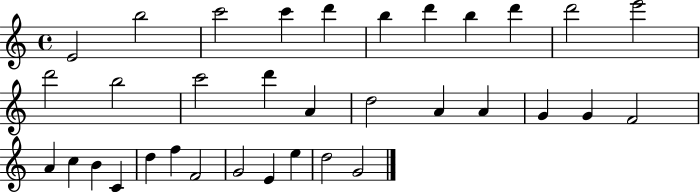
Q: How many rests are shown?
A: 0